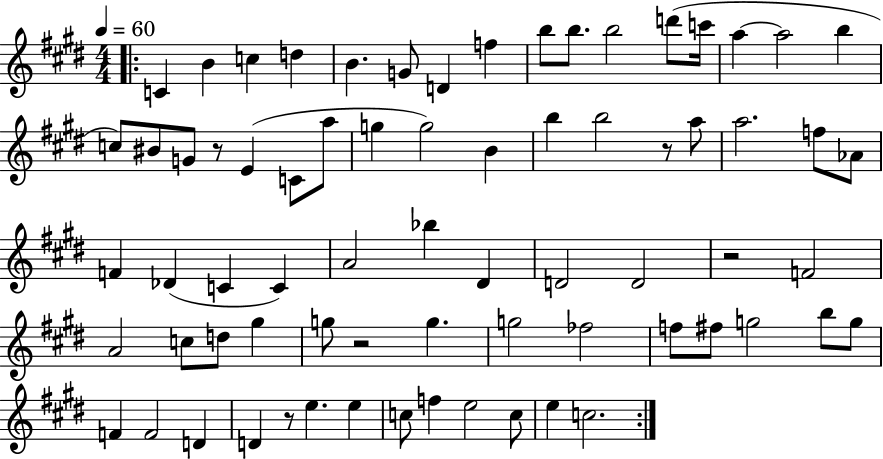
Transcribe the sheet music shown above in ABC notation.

X:1
T:
M:4/4
L:1/8
Q:1/4=60
K:E
|: =C2 B2 =c2 =d2 | B3 =G =D2 =f2 | b b3/2 b4 (=d' =c'/2 | a2- a4 b2 |
=c) ^B =G z (E2 =C a | =g2 =g4) B2 | b2 b4 z a | a6 =f _A |
=F2 (_D2 =C2 =C2) | A4 _b2 D2 | =D4 =D4 | z4 =F4 |
A4 =c =d g2 | =g z4 =g3 | =g4 _f4 | =f ^f =g4 b =g |
=F2 =F4 =D2 | =D2 z e3 e2 | =c =f2 e4 =c | e2 =c6 :|